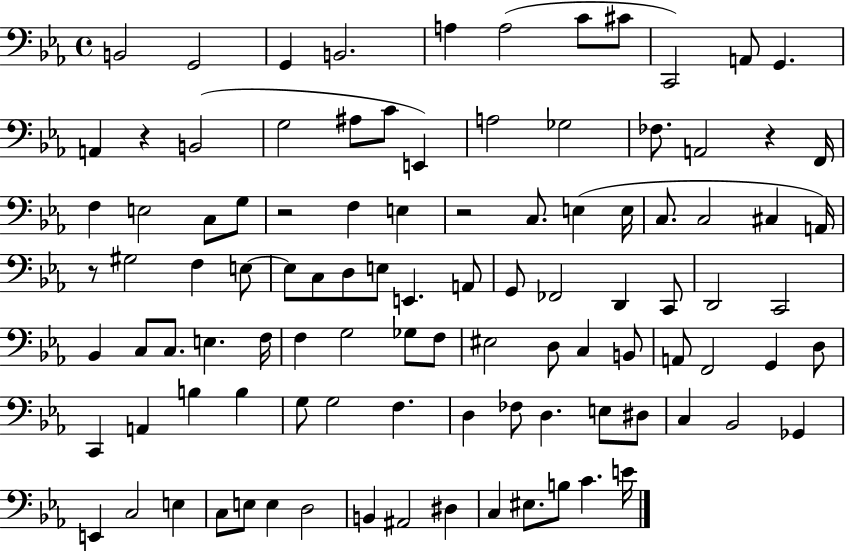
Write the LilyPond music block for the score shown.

{
  \clef bass
  \time 4/4
  \defaultTimeSignature
  \key ees \major
  b,2 g,2 | g,4 b,2. | a4 a2( c'8 cis'8 | c,2) a,8 g,4. | \break a,4 r4 b,2( | g2 ais8 c'8 e,4) | a2 ges2 | fes8. a,2 r4 f,16 | \break f4 e2 c8 g8 | r2 f4 e4 | r2 c8. e4( e16 | c8. c2 cis4 a,16) | \break r8 gis2 f4 e8~ | e8 c8 d8 e8 e,4. a,8 | g,8 fes,2 d,4 c,8 | d,2 c,2 | \break bes,4 c8 c8. e4. f16 | f4 g2 ges8 f8 | eis2 d8 c4 b,8 | a,8 f,2 g,4 d8 | \break c,4 a,4 b4 b4 | g8 g2 f4. | d4 fes8 d4. e8 dis8 | c4 bes,2 ges,4 | \break e,4 c2 e4 | c8 e8 e4 d2 | b,4 ais,2 dis4 | c4 eis8. b8 c'4. e'16 | \break \bar "|."
}